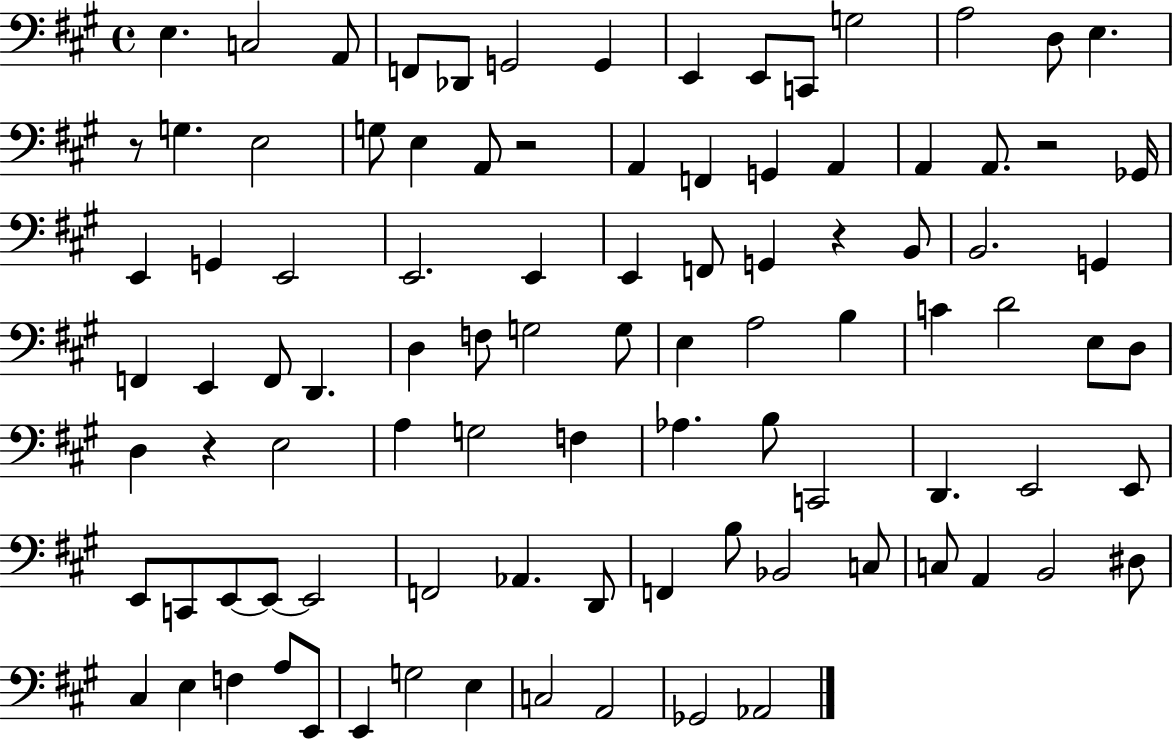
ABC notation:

X:1
T:
M:C
L:1/8
K:A clef=bass
E,3 =C,4 A,, | =F,, _D,, =G,,4 =G,,2 | E,,2 E,, =C,, =G,4 | A,4 D, E,3 |
z =G,3 E,4 | =G, E,2 A,, z4 | A,,2 =F,,2 =G,,2 A,,2 | A,,2 A,,3/2 z4 _G,,/2 |
E,,2 =G,,2 E,,4 | E,,6 E,,2 | E,,2 =F,, =G,,2 z2 B,, | B,,6 =G,,2 |
=F,,2 E,,2 =F,, D,,3 | D,2 =F, =G,4 =G, | E,2 A,4 B,2 | =C2 D4 E, D, |
D,2 z2 E,4 | A,2 =G,4 =F,2 | _A,3 B, =C,,4 | D,,3 E,,4 E,, |
E,, =C,, E,,- E,,- E,,4 | =F,,4 _A,,3 D,, | =F,,2 B, _B,,4 =C, | =C, A,,2 B,,4 ^D, |
C,2 E,2 =F,2 A, E,, | E,,2 =G,4 E,2 | =C,4 A,,4 | _G,,4 _A,,4 |]